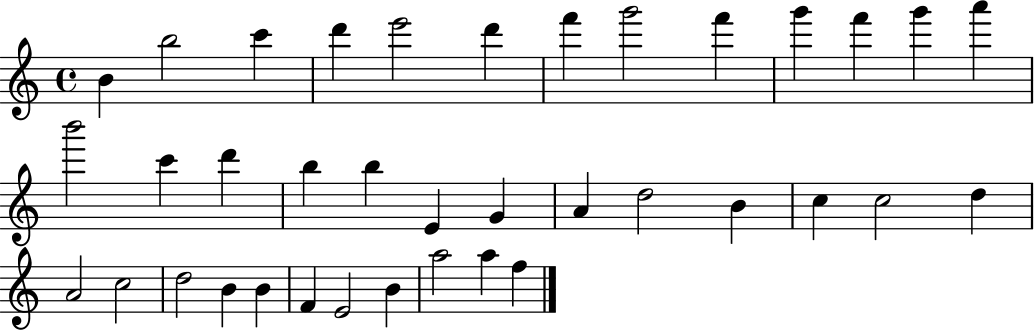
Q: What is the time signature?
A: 4/4